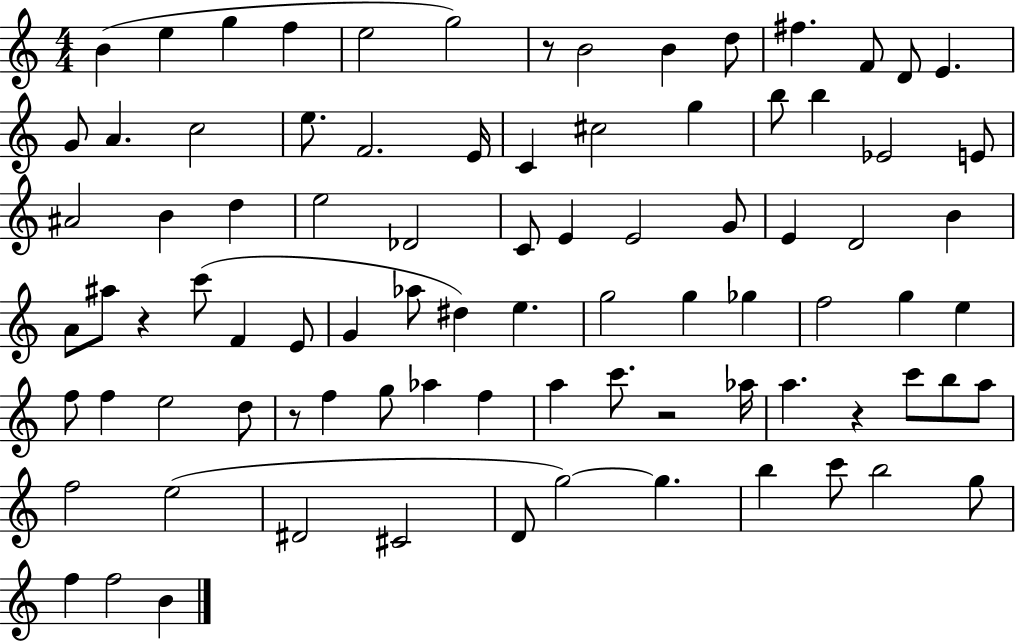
B4/q E5/q G5/q F5/q E5/h G5/h R/e B4/h B4/q D5/e F#5/q. F4/e D4/e E4/q. G4/e A4/q. C5/h E5/e. F4/h. E4/s C4/q C#5/h G5/q B5/e B5/q Eb4/h E4/e A#4/h B4/q D5/q E5/h Db4/h C4/e E4/q E4/h G4/e E4/q D4/h B4/q A4/e A#5/e R/q C6/e F4/q E4/e G4/q Ab5/e D#5/q E5/q. G5/h G5/q Gb5/q F5/h G5/q E5/q F5/e F5/q E5/h D5/e R/e F5/q G5/e Ab5/q F5/q A5/q C6/e. R/h Ab5/s A5/q. R/q C6/e B5/e A5/e F5/h E5/h D#4/h C#4/h D4/e G5/h G5/q. B5/q C6/e B5/h G5/e F5/q F5/h B4/q